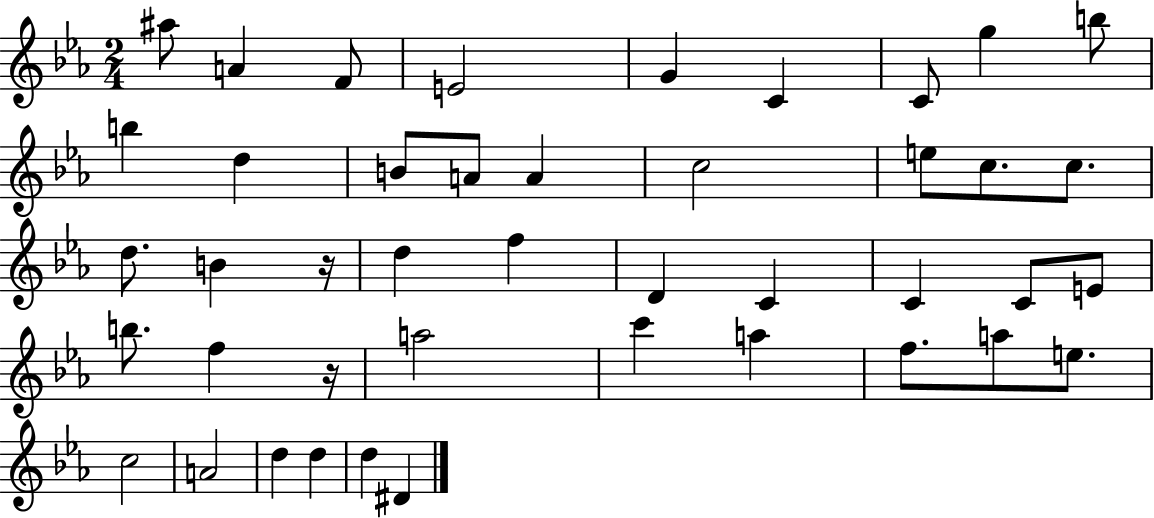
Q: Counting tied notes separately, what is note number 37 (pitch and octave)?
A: A4